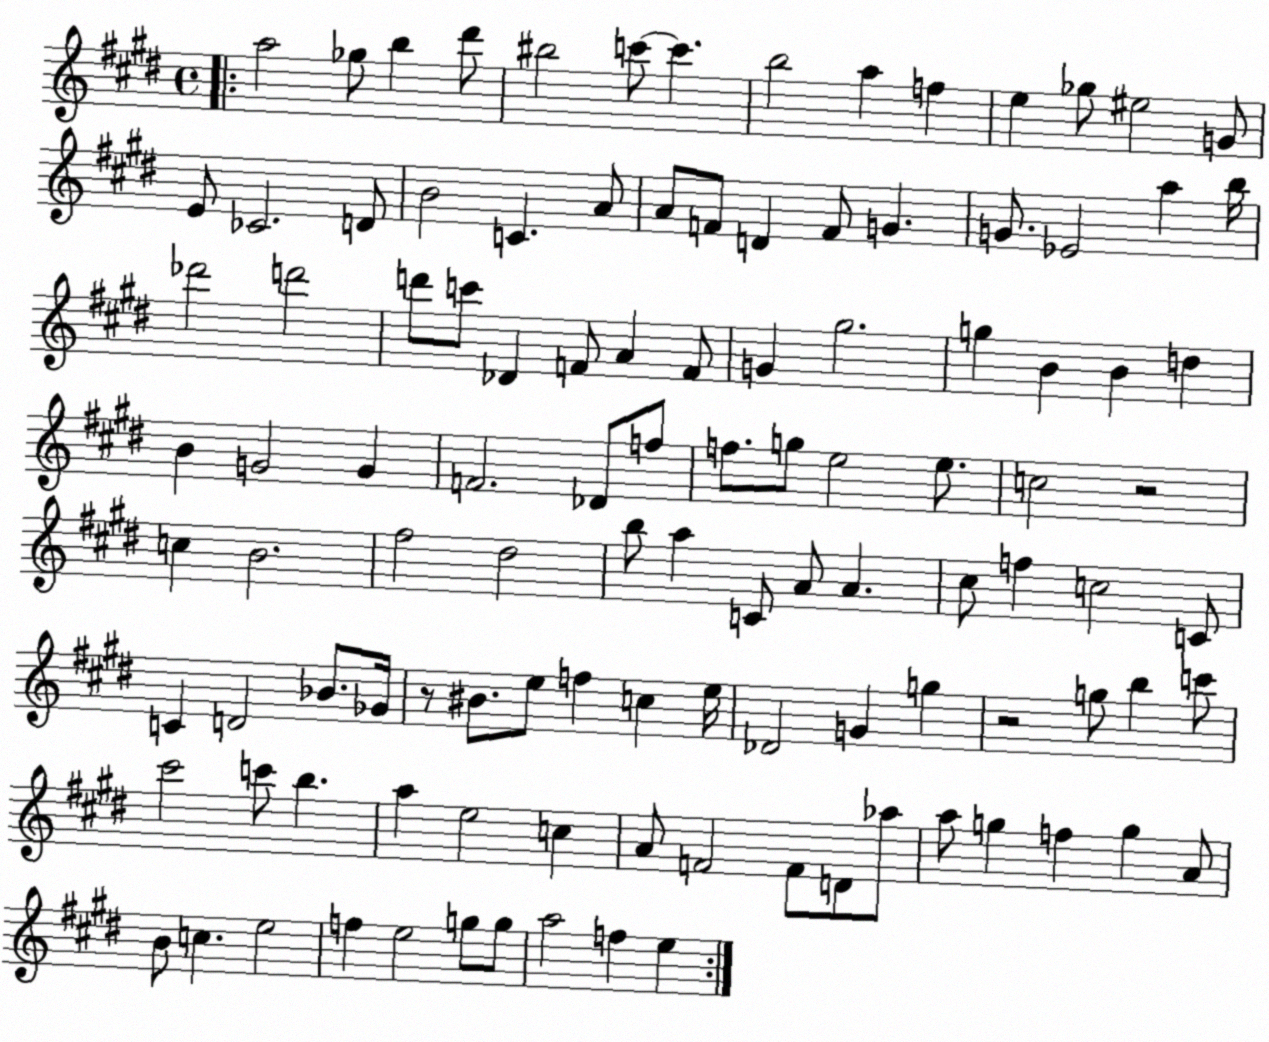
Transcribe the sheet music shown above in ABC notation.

X:1
T:
M:C
L:1/8
K:E
|: a4 _g b2 d' | ^b4 =c'- =c'3 | b4 a2 =f2 | e2 _g ^e4 =G |
E _C6 =D | B4 =C3 A | A =F =D2 =F =G3 | =G3/2 _E4 a2 b/2 |
_d'4 =d'4 | =d' =c' _D2 =F A2 =F | =G2 ^g6 | =g2 B2 B2 =d2 |
B2 =G4 =G2 | =F6 _D =f | =f3/2 =g e4 e3/2 | =c4 z4 |
=c2 B6 | f4 d4 | b a2 =C A A3 | c =f2 =c4 =C |
=C2 =D4 _B3/2 _G/2 | z ^B3/2 e =f2 =c2 e/2 | _D4 =G2 =g2 | z4 =g b2 =c' |
c'4 =c' b3 | a2 e4 =c2 | A =F4 =F =D _a | a =g2 =f2 =g2 A |
B =c3 e4 | =f2 e4 =g =g | a4 =f2 e2 :|